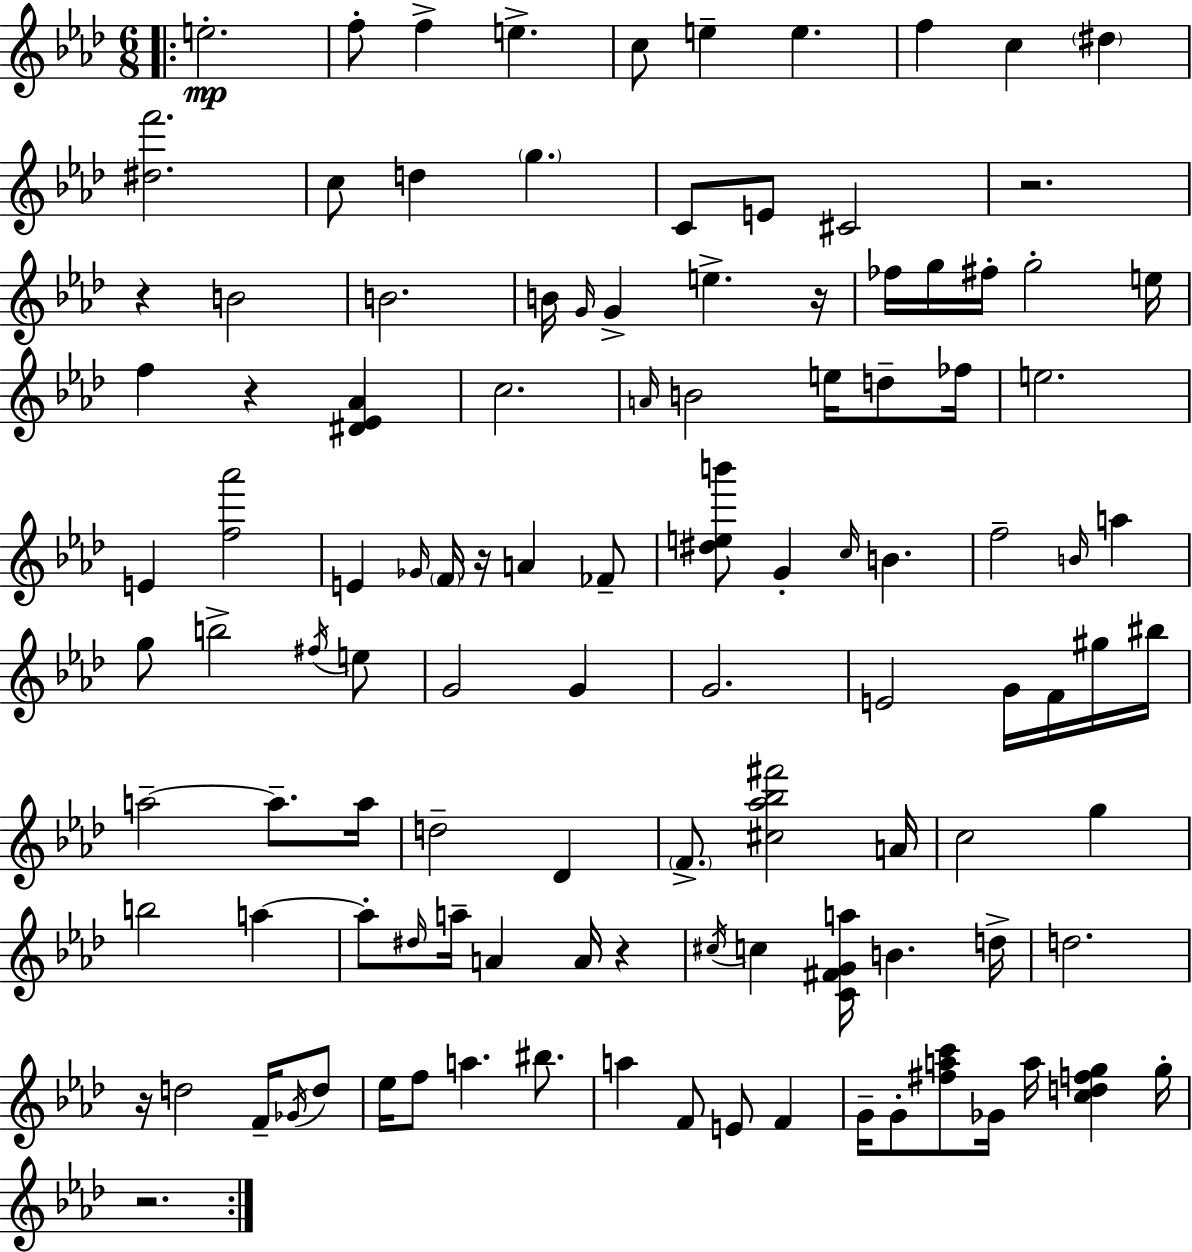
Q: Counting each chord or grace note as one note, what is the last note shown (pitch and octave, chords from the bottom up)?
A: G5